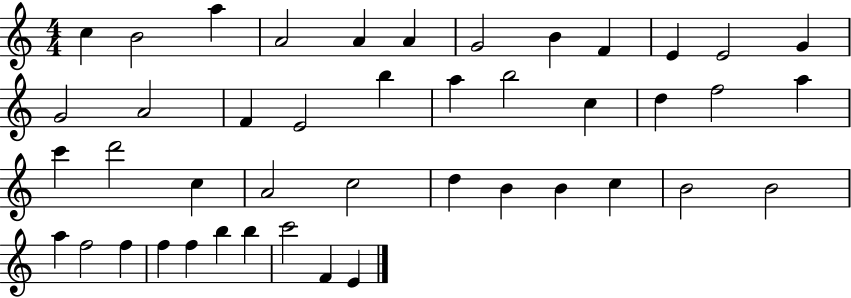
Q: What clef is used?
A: treble